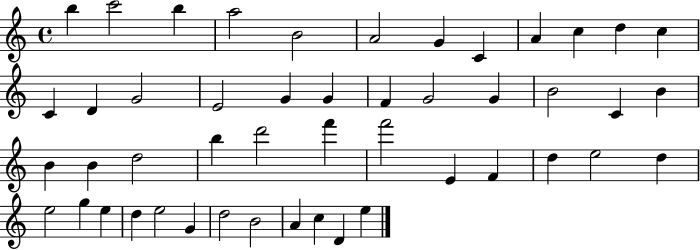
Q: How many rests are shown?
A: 0